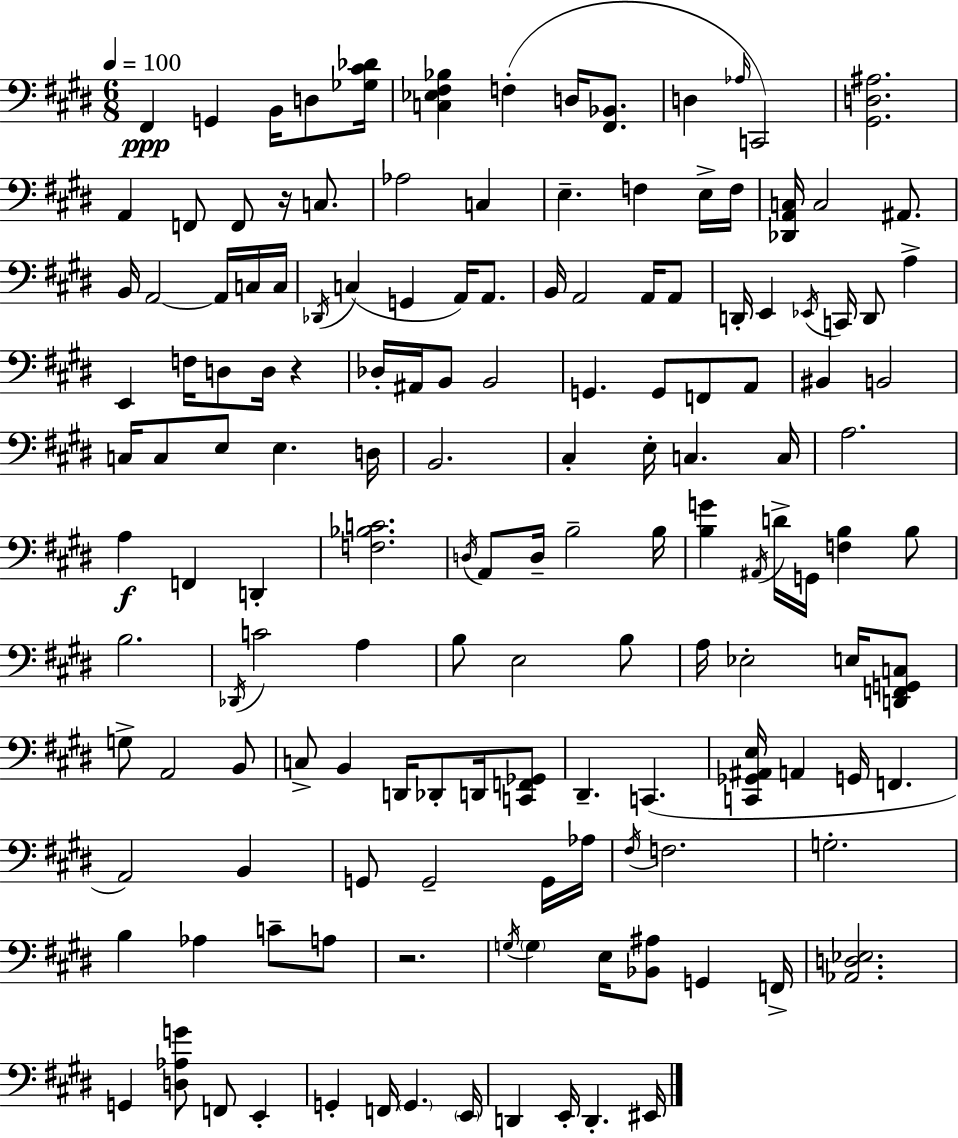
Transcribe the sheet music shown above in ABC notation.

X:1
T:
M:6/8
L:1/8
Q:1/4=100
K:E clef=bass
!ppp!F,,2 =G,,2 B,,/2 =D, [_G,C_D]/2 | [=C,_E,F,_B,]2 (.=F,2 =D,/2 [^F,,_B,,]3/2 | =D,2 {_A,/2} =C,,4) | [G,,=D,^A,]6 |
A,,2 =F,, =F,, z/2 =C,3/2 | _A,4 =C,2 | !tenuto!E,3 =F,2 !accent!E,/2 =F,/2 | [_D,,A,,=C,]/2 =C,4 ^A,,3/2 |
B,,/2 A,,4- A,,/2 =C,/2 =C,/2 | {/_D,,/2} (=C,2 =G,,2 A,,/2) A,,3/2 | B,,/2 A,,4 A,,/2 A,, | .=D,,/2 E,,2 {/_E,,/2} =C,,/2 =D,, !accent!A,2 |
E,,2 =F,/2 =D, =D,/2 z2 | ._D,/2 ^A,,/2 B,, B,,4 | =G,,3 =G,, =F,, A,, | ^B,,2 =B,,4 |
=C,/2 =C, E, E,3 =D,/2 | B,,6 | .C,2 .E,/2 =C,3 =C,/2 | A,6 |
!f!A,2 =F,,2 .=D,,2 | [=F,_B,=C]6 | {/=D,/2} A,, !tenuto!=D,/2 !tenuto!B,4 B,/2 | [B,=G]2 {/^A,,/2} !accent!=D/2 =G,,/2 [=F,B,]2 B, |
B,6 | {/_D,,/2} =C4 A,2 | B, E,4 B, | A,/2 ._E,4 =E,/2 [=D,,=F,,=G,,=C,] |
!accent!=G, A,,4 B,, | !accent!=C, B,,2 =D,,/2 ._D,, =D,,/2 [=C,,=F,,_G,,] | !tenuto!D,,3 (=C,,3 | [=C,,_G,,^A,,E,]/2 =A,,2 =G,,/2 =F,,3 |
A,,4) B,,2 | =G,, !tenuto!=G,,4 =G,,/2 _A,/2 | {/F,/2} =F,6 | .=G,6 |
B,2 _A,2 !tenuto!=C =A, | z6 | {/=G,/2} =G,2 E,/2 [_B,,^A,] =G,,2 !accent!=F,,/2 | [_A,,=D,_E,]6 |
=G,,2 [=D,_A,=G] =F,, .E,,2 | .=G,,2 =F,,/2 =G,,3 E,,/2 | =D,,2 .E,,/2 .=D,,3 ^E,,/2 |]